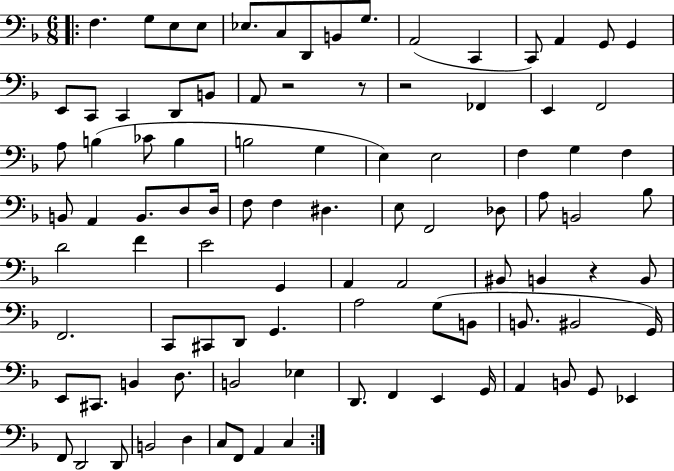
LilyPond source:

{
  \clef bass
  \numericTimeSignature
  \time 6/8
  \key f \major
  \repeat volta 2 { \bar ".|:" f4. g8 e8 e8 | ees8. c8 d,8 b,8 g8. | a,2( c,4 | c,8) a,4 g,8 g,4 | \break e,8 c,8 c,4 d,8 b,8 | a,8 r2 r8 | r2 fes,4 | e,4 f,2 | \break a8 b4( ces'8 b4 | b2 g4 | e4) e2 | f4 g4 f4 | \break b,8 a,4 b,8. d8 d16 | f8 f4 dis4. | e8 f,2 des8 | a8 b,2 bes8 | \break d'2 f'4 | e'2 g,4 | a,4 a,2 | bis,8 b,4 r4 b,8 | \break f,2. | c,8 cis,8 d,8 g,4. | a2 g8( b,8 | b,8. bis,2 g,16) | \break e,8 cis,8. b,4 d8. | b,2 ees4 | d,8. f,4 e,4 g,16 | a,4 b,8 g,8 ees,4 | \break f,8 d,2 d,8 | b,2 d4 | c8 f,8 a,4 c4 | }
}